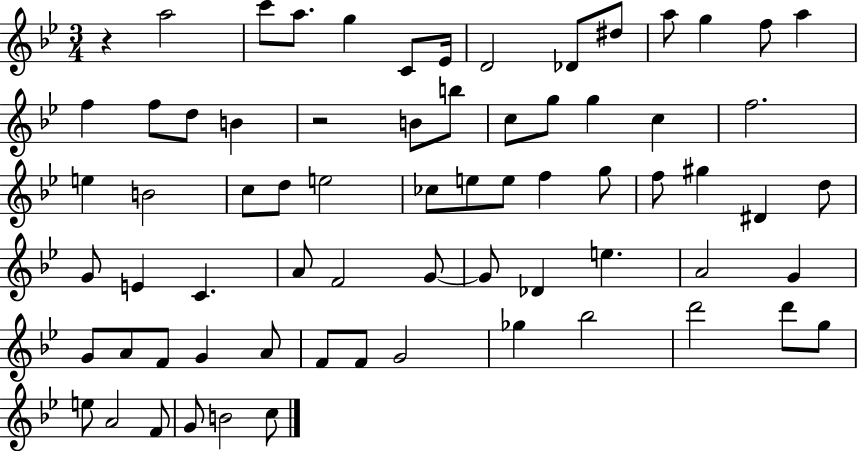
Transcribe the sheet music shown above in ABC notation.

X:1
T:
M:3/4
L:1/8
K:Bb
z2 a4 | c' a3/2 g2 C E/2 | D4 _D ^d | a g2 f a2 |
f2 f d =B2 | z4 =B =b | c g g2 c2 | f6 |
=e2 =B4 | c d =e4 | _c =e =e f2 g | f ^g2 ^D2 =d |
G =E2 C3 | A F4 G- | G _D2 =e3 | A4 G2 |
G A F G2 A | F F G4 | _g2 b4 | d'4 d' g |
=e A4 F | G =B4 c |]